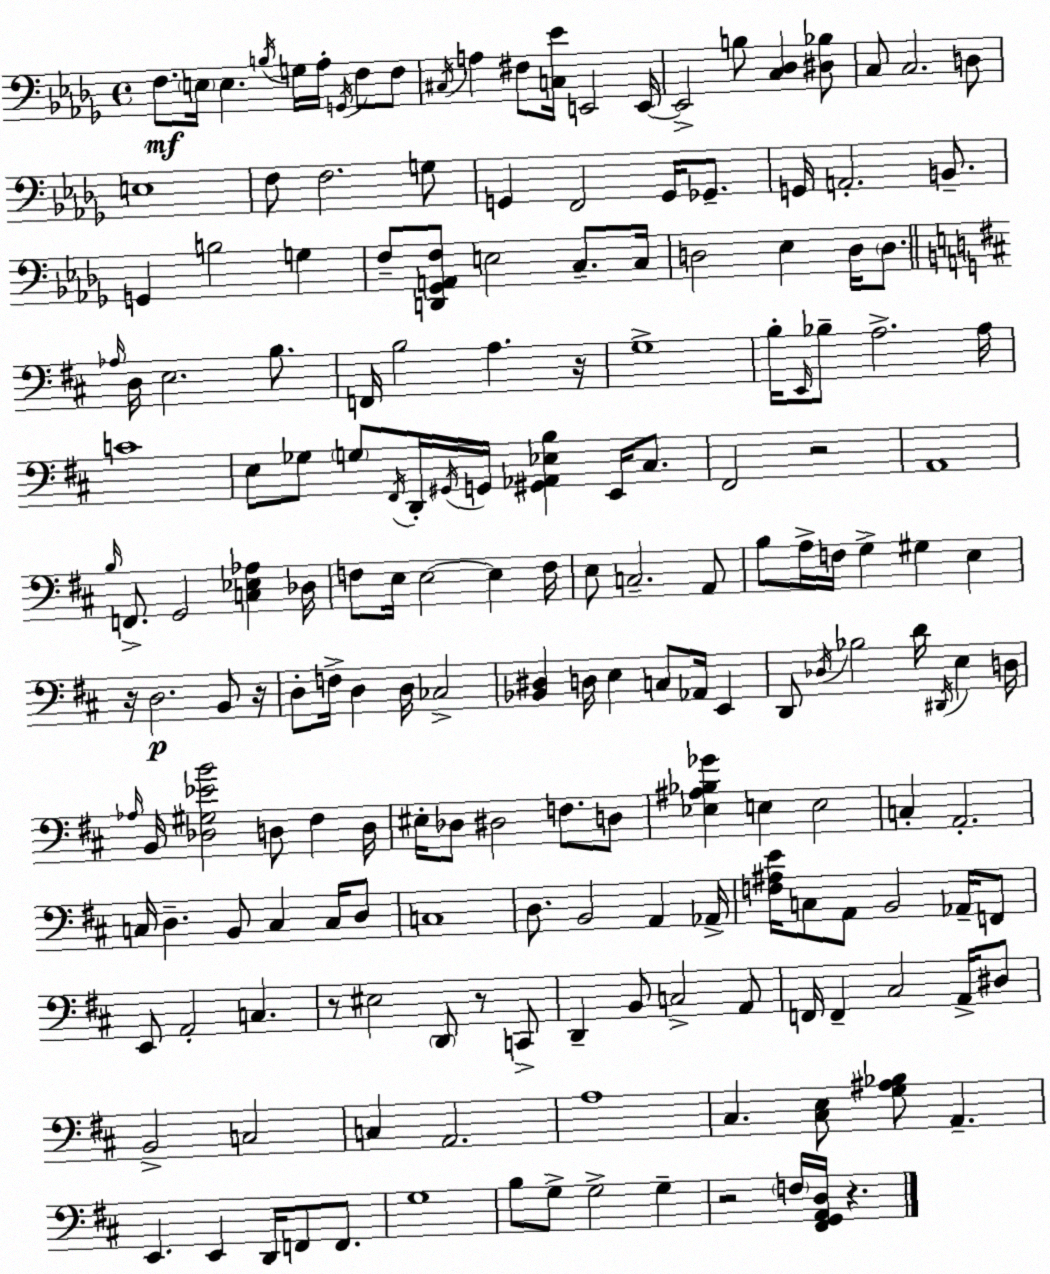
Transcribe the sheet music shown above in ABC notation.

X:1
T:
M:C
L:1/8
K:Bbm clef=bass
!mf!F,3/2 =E,/2 =E,3 {/=B,/2} =G,/2 .A,/2 {/=G,,/2} F, F, | {/^C,/2} =A,2 ^F, [=C,E]/2 =E,,4 =E,,/2- | !accent!=E,,4 =B, [C,D,]2 [^D,_B,] | C, C,6 =D, |
=E,8 | F, F,6 =G, | =G,,2 F,,4 =G,,/2 !tenuto!_G,,3/2 | =G,,/2 .=A,,6 !tenuto!=B,,3/2 |
=G,,2 =B,4 =G,2 | !tenuto!F, [=D,,G,,=A,,F,] =E,4 !tenuto!C,3/2 C,/2 | =D,4 E,2 =D,/2 =D,3/2 ||
K:Bm clef=bass
{_A,/2} D,/2 E,6 B,3/2 | =F,,/2 B,4 A,3 z/2 | !accent!G,8 | .B,/2 {E,,/2} !tenuto!_B, !accent!A,6 A,/2 |
=C8 | E, _G, =G, {/F,,/2} .D,,/2 {/^G,,/2} =G,,/2 [^G,,_A,,_E,B,]2 =E,,/2 C,3/2 | F,,4 z4 | A,,8 |
{B,/2} !accent!=F,,3/2 G,,4 [=C,_E,_A,]2 _D,/2 | =F, E,/2 E,4- E,2 =F,/2 | E, !tenuto!=C,6 A,, | B, !accent!A,/2 =F,/2 !accent!G,2 ^G,2 E,2 |
z/2 !p!D,6 B,, z/2 | .D, !accent!=F,/2 D,2 D,/2 !accent!_C,4 | [_B,,^D,]2 =D,/2 E,2 =C, _A,,/2 E,,2 | D,, {/_D,/2} _B,4 =D/2 {/^D,,/2} E,2 =D,/2 |
{_A,/2} B,,/2 [_D,^G,_EB]4 =D, F,2 =D,/2 | .^E,/2 _D, ^D,4 =F,3/2 =D, | [_E,^A,_B,_G]2 =E,2 =E,4 | .=C,2 .A,,6 |
=C,/2 !tenuto!D,3 B,, =C,2 =C,/2 D, | =C,8 | D,3/2 B,,4 A,,2 !accent!_A,,/2 | [=F,^A,E]/2 =C, =A,, B,,4 !tenuto!_A,,/2 =F,, |
E,, .A,,4 =C,3 | z ^E,4 D,, z !accent!=C,, | !tenuto!D,,2 B,, !accent!=C,4 A,, | =F,,/2 !tenuto!=F,,2 C,4 !accent!A,,/2 ^D, |
!accent!B,,4 =C,4 | =C,2 A,,6 | A,8 | C,3 [C,E,] [G,^A,_B,] !tenuto!=A,,3 |
E,,3 E,,2 D,,/2 =F,, =F,,3/2 | G,8 | B, !accent!G, !accent!G,4 !tenuto!G,2 | z4 =F,/2 [^F,,G,,A,,D,]/2 z3 |]